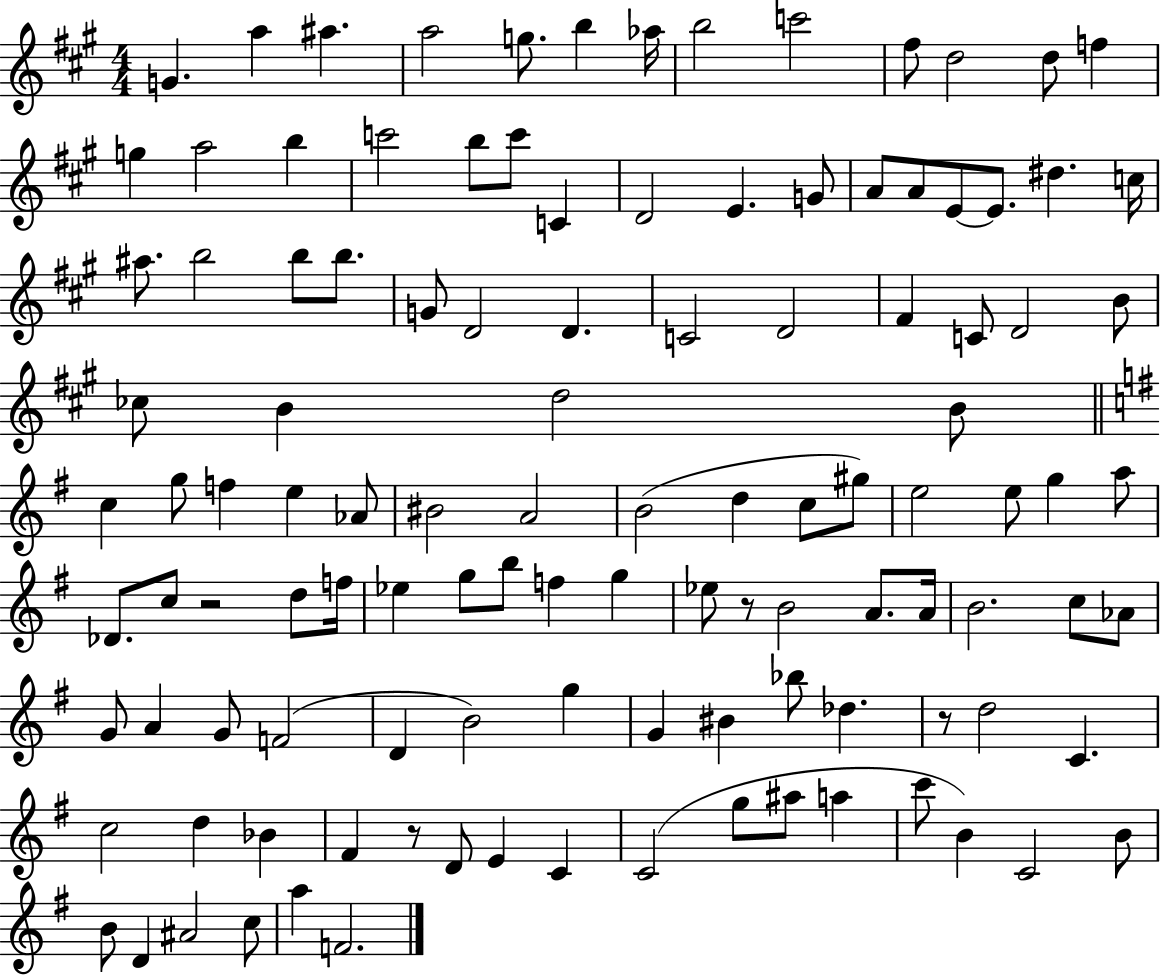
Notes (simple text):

G4/q. A5/q A#5/q. A5/h G5/e. B5/q Ab5/s B5/h C6/h F#5/e D5/h D5/e F5/q G5/q A5/h B5/q C6/h B5/e C6/e C4/q D4/h E4/q. G4/e A4/e A4/e E4/e E4/e. D#5/q. C5/s A#5/e. B5/h B5/e B5/e. G4/e D4/h D4/q. C4/h D4/h F#4/q C4/e D4/h B4/e Cb5/e B4/q D5/h B4/e C5/q G5/e F5/q E5/q Ab4/e B#4/h A4/h B4/h D5/q C5/e G#5/e E5/h E5/e G5/q A5/e Db4/e. C5/e R/h D5/e F5/s Eb5/q G5/e B5/e F5/q G5/q Eb5/e R/e B4/h A4/e. A4/s B4/h. C5/e Ab4/e G4/e A4/q G4/e F4/h D4/q B4/h G5/q G4/q B#4/q Bb5/e Db5/q. R/e D5/h C4/q. C5/h D5/q Bb4/q F#4/q R/e D4/e E4/q C4/q C4/h G5/e A#5/e A5/q C6/e B4/q C4/h B4/e B4/e D4/q A#4/h C5/e A5/q F4/h.